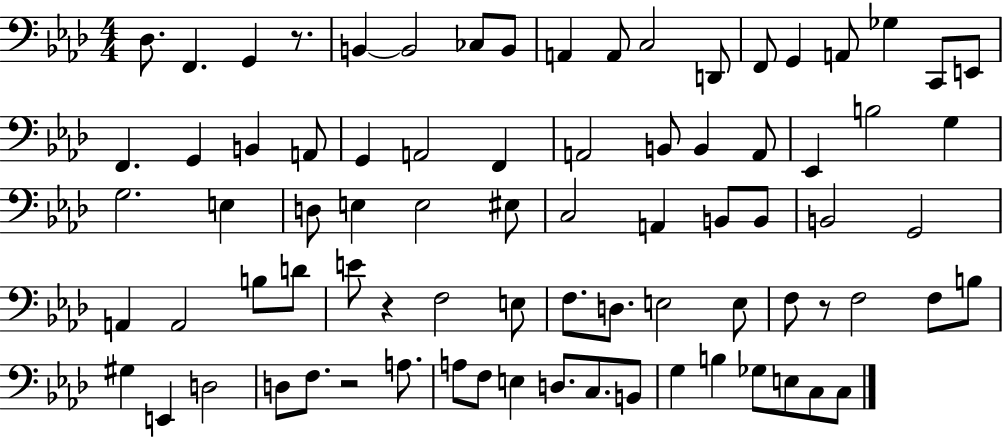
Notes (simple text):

Db3/e. F2/q. G2/q R/e. B2/q B2/h Cb3/e B2/e A2/q A2/e C3/h D2/e F2/e G2/q A2/e Gb3/q C2/e E2/e F2/q. G2/q B2/q A2/e G2/q A2/h F2/q A2/h B2/e B2/q A2/e Eb2/q B3/h G3/q G3/h. E3/q D3/e E3/q E3/h E#3/e C3/h A2/q B2/e B2/e B2/h G2/h A2/q A2/h B3/e D4/e E4/e R/q F3/h E3/e F3/e. D3/e. E3/h E3/e F3/e R/e F3/h F3/e B3/e G#3/q E2/q D3/h D3/e F3/e. R/h A3/e. A3/e F3/e E3/q D3/e. C3/e. B2/e G3/q B3/q Gb3/e E3/e C3/e C3/e